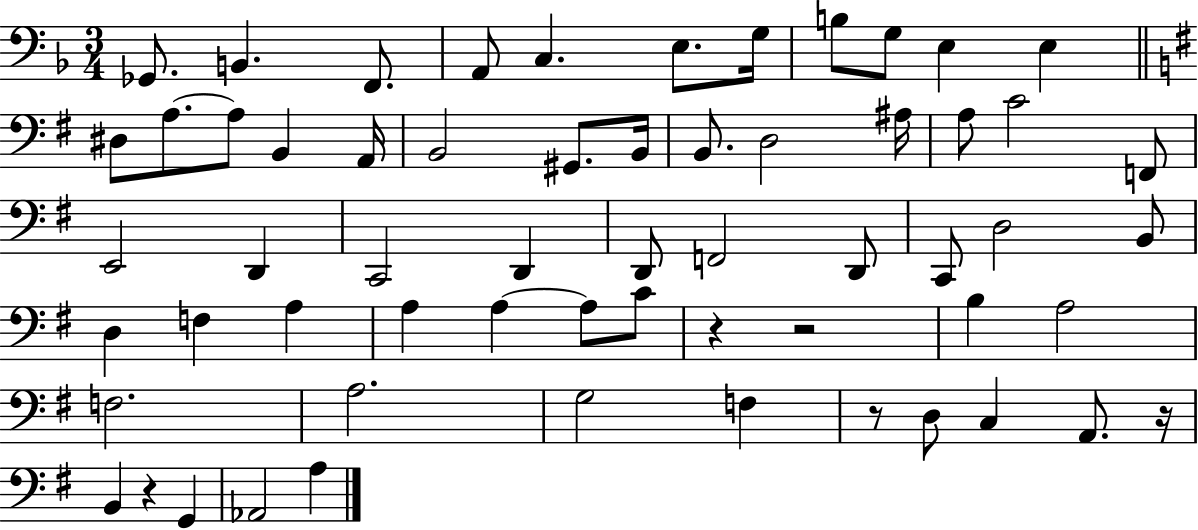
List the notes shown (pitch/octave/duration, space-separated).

Gb2/e. B2/q. F2/e. A2/e C3/q. E3/e. G3/s B3/e G3/e E3/q E3/q D#3/e A3/e. A3/e B2/q A2/s B2/h G#2/e. B2/s B2/e. D3/h A#3/s A3/e C4/h F2/e E2/h D2/q C2/h D2/q D2/e F2/h D2/e C2/e D3/h B2/e D3/q F3/q A3/q A3/q A3/q A3/e C4/e R/q R/h B3/q A3/h F3/h. A3/h. G3/h F3/q R/e D3/e C3/q A2/e. R/s B2/q R/q G2/q Ab2/h A3/q